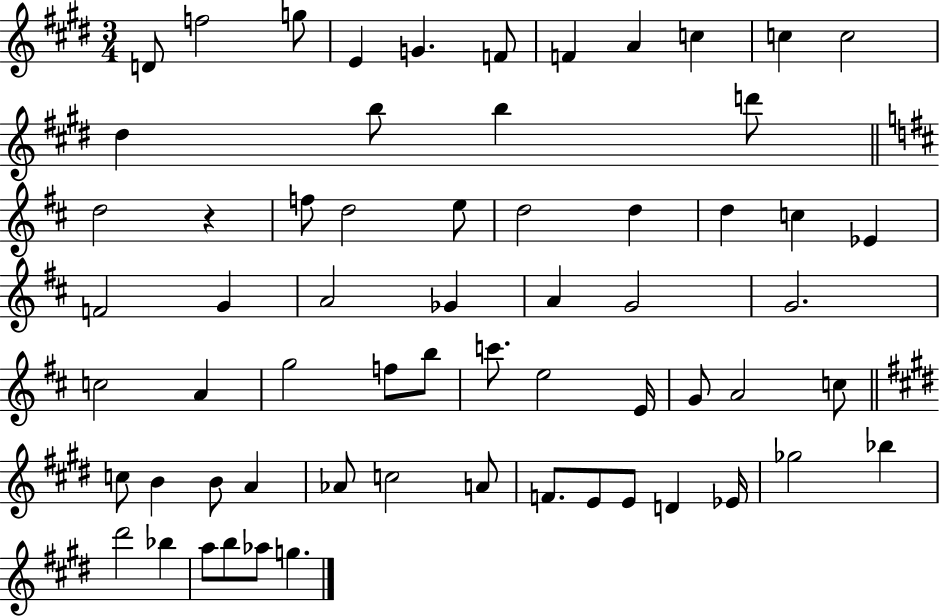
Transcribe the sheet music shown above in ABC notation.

X:1
T:
M:3/4
L:1/8
K:E
=D =f4 =g | E2 =G3 =F | =F2 A2 =c2 | =c2 =c4 |
d2 b b2 =d' ||
K:D
d4 z2 | =f d4 e | d4 d2 | d2 =c2 _E2 |
=F4 G2 | A4 _G2 | A2 G4 | G6 |
=c4 A2 | g4 =f b | =c'3/2 e4 E/2 | G A4 =c ||
K:E
=c B2 B A2 | _A =c4 =A | =F3/2 E E =D2 _E/2 | _g4 _b2 |
d'4 _b2 | a b _a =g3 |]